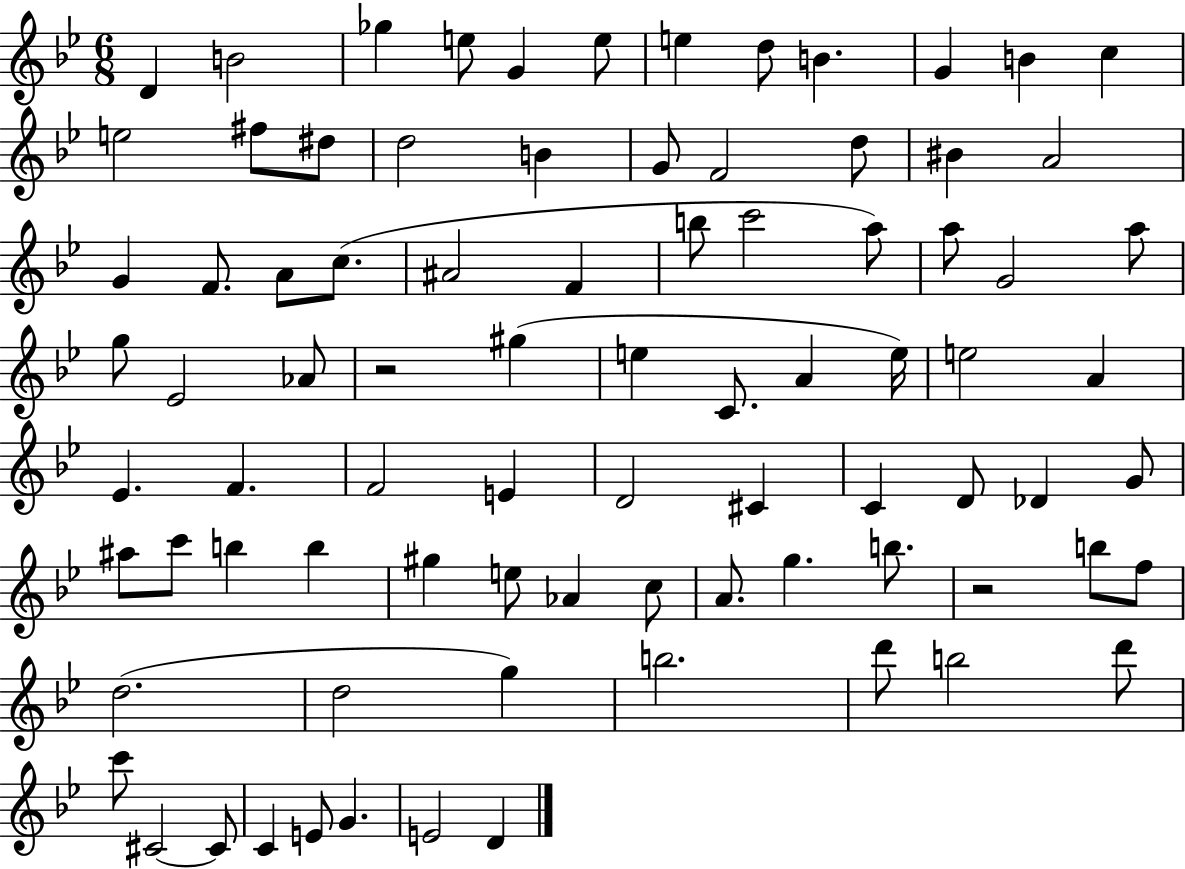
D4/q B4/h Gb5/q E5/e G4/q E5/e E5/q D5/e B4/q. G4/q B4/q C5/q E5/h F#5/e D#5/e D5/h B4/q G4/e F4/h D5/e B#4/q A4/h G4/q F4/e. A4/e C5/e. A#4/h F4/q B5/e C6/h A5/e A5/e G4/h A5/e G5/e Eb4/h Ab4/e R/h G#5/q E5/q C4/e. A4/q E5/s E5/h A4/q Eb4/q. F4/q. F4/h E4/q D4/h C#4/q C4/q D4/e Db4/q G4/e A#5/e C6/e B5/q B5/q G#5/q E5/e Ab4/q C5/e A4/e. G5/q. B5/e. R/h B5/e F5/e D5/h. D5/h G5/q B5/h. D6/e B5/h D6/e C6/e C#4/h C#4/e C4/q E4/e G4/q. E4/h D4/q